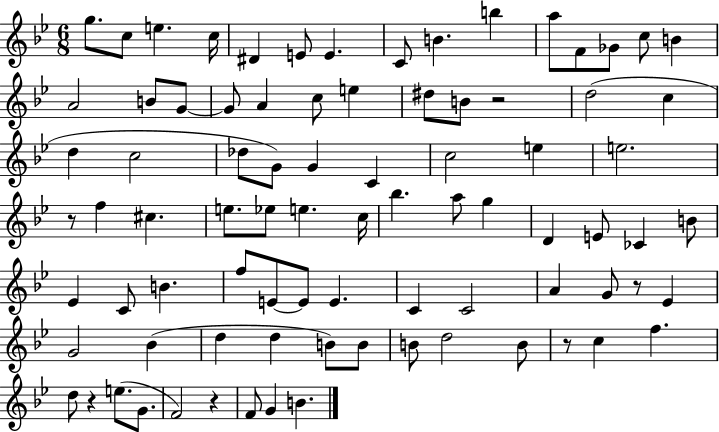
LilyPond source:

{
  \clef treble
  \numericTimeSignature
  \time 6/8
  \key bes \major
  g''8. c''8 e''4. c''16 | dis'4 e'8 e'4. | c'8 b'4. b''4 | a''8 f'8 ges'8 c''8 b'4 | \break a'2 b'8 g'8~ | g'8 a'4 c''8 e''4 | dis''8 b'8 r2 | d''2( c''4 | \break d''4 c''2 | des''8 g'8) g'4 c'4 | c''2 e''4 | e''2. | \break r8 f''4 cis''4. | e''8. ees''8 e''4. c''16 | bes''4. a''8 g''4 | d'4 e'8 ces'4 b'8 | \break ees'4 c'8 b'4. | f''8 e'8~ e'8 e'4. | c'4 c'2 | a'4 g'8 r8 ees'4 | \break g'2 bes'4( | d''4 d''4 b'8) b'8 | b'8 d''2 b'8 | r8 c''4 f''4. | \break d''8 r4 e''8.( g'8. | f'2) r4 | f'8 g'4 b'4. | \bar "|."
}